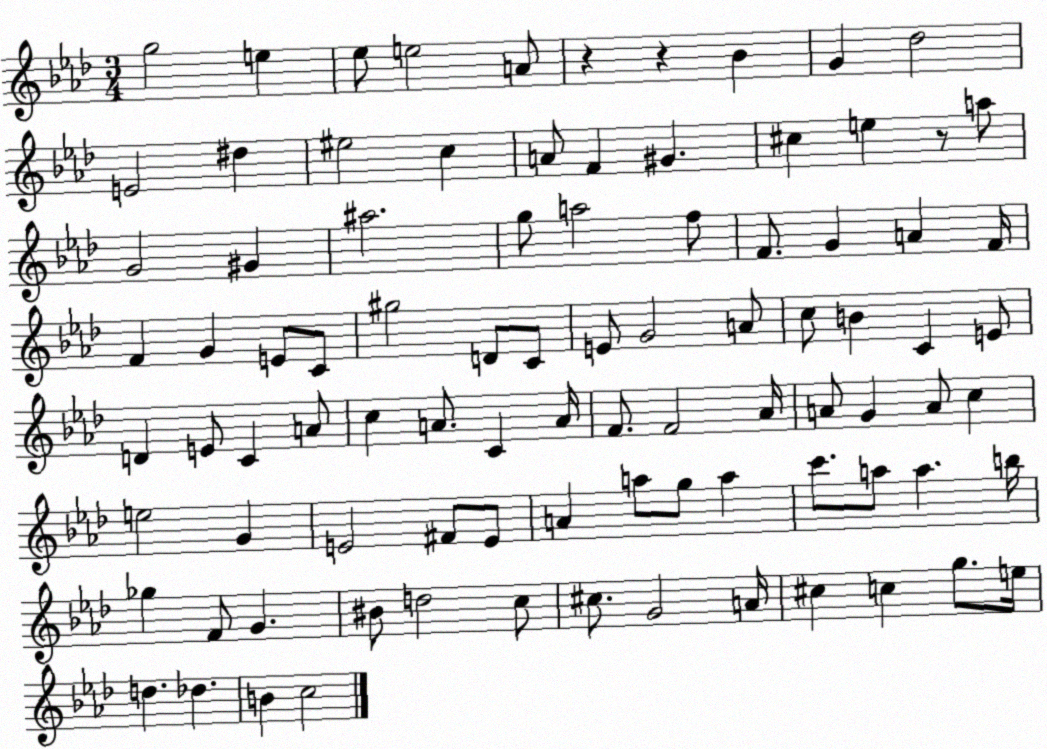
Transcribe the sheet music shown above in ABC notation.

X:1
T:
M:3/4
L:1/8
K:Ab
g4 =e2 | e =e4 =A | z2 z2 B2 | G2 d4 |
=E4 ^d2 | ^e4 c2 | =A F2 ^G3 | ^c2 =e2 z =a |
G4 ^G2 | ^a6 | g =a4 f | F3/2 G2 =A2 F/2 |
F2 G2 =E C | ^g4 =D C | =E G4 =A | c =B2 C2 =E |
=D2 =E C2 =A | c2 =A3/2 C2 =A/2 | F3/2 F4 A/2 | =A G2 =A c2 |
=e4 G2 | =E4 ^F =E | =A2 =a g =a2 | c'3/2 =a =a3 =b/2 |
_g2 F =G3 | ^B =d4 c | ^c3/2 G4 =A/2 | ^c2 =c2 g3/2 =e/2 |
=d3 _d3 | =B2 c4 |]